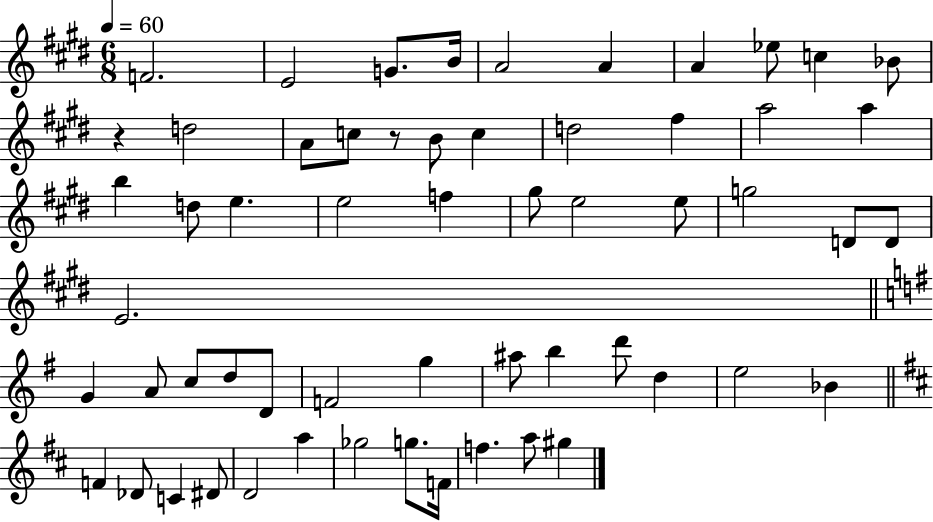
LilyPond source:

{
  \clef treble
  \numericTimeSignature
  \time 6/8
  \key e \major
  \tempo 4 = 60
  f'2. | e'2 g'8. b'16 | a'2 a'4 | a'4 ees''8 c''4 bes'8 | \break r4 d''2 | a'8 c''8 r8 b'8 c''4 | d''2 fis''4 | a''2 a''4 | \break b''4 d''8 e''4. | e''2 f''4 | gis''8 e''2 e''8 | g''2 d'8 d'8 | \break e'2. | \bar "||" \break \key g \major g'4 a'8 c''8 d''8 d'8 | f'2 g''4 | ais''8 b''4 d'''8 d''4 | e''2 bes'4 | \break \bar "||" \break \key b \minor f'4 des'8 c'4 dis'8 | d'2 a''4 | ges''2 g''8. f'16 | f''4. a''8 gis''4 | \break \bar "|."
}